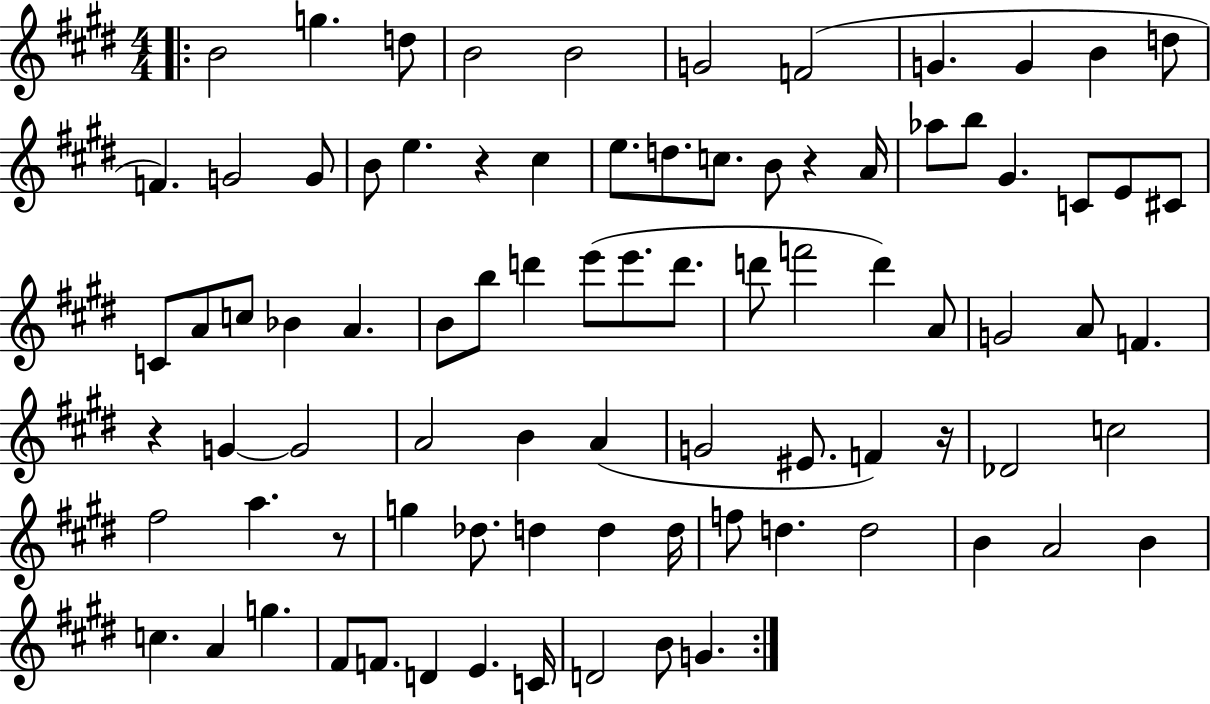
{
  \clef treble
  \numericTimeSignature
  \time 4/4
  \key e \major
  \repeat volta 2 { \bar ".|:" b'2 g''4. d''8 | b'2 b'2 | g'2 f'2( | g'4. g'4 b'4 d''8 | \break f'4.) g'2 g'8 | b'8 e''4. r4 cis''4 | e''8. d''8. c''8. b'8 r4 a'16 | aes''8 b''8 gis'4. c'8 e'8 cis'8 | \break c'8 a'8 c''8 bes'4 a'4. | b'8 b''8 d'''4 e'''8( e'''8. d'''8. | d'''8 f'''2 d'''4) a'8 | g'2 a'8 f'4. | \break r4 g'4~ g'2 | a'2 b'4 a'4( | g'2 eis'8. f'4) r16 | des'2 c''2 | \break fis''2 a''4. r8 | g''4 des''8. d''4 d''4 d''16 | f''8 d''4. d''2 | b'4 a'2 b'4 | \break c''4. a'4 g''4. | fis'8 f'8. d'4 e'4. c'16 | d'2 b'8 g'4. | }
}